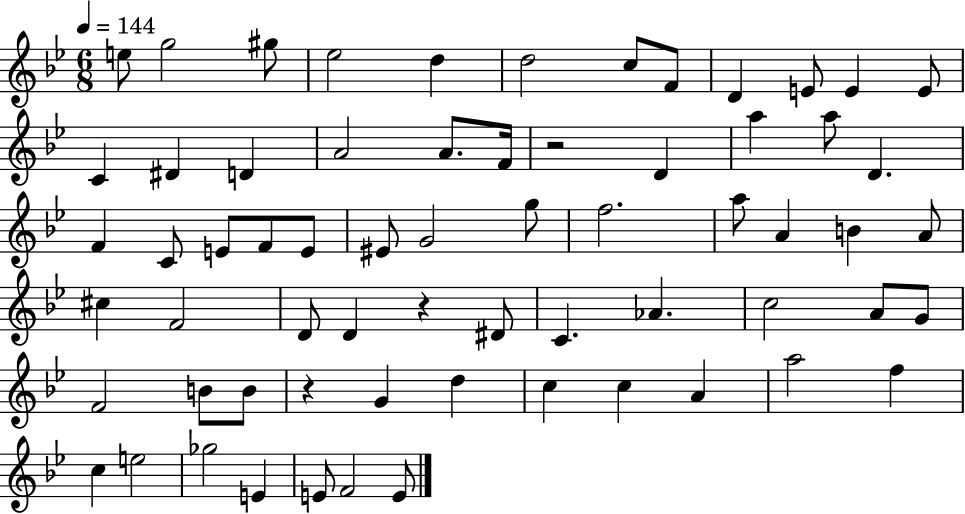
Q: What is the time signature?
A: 6/8